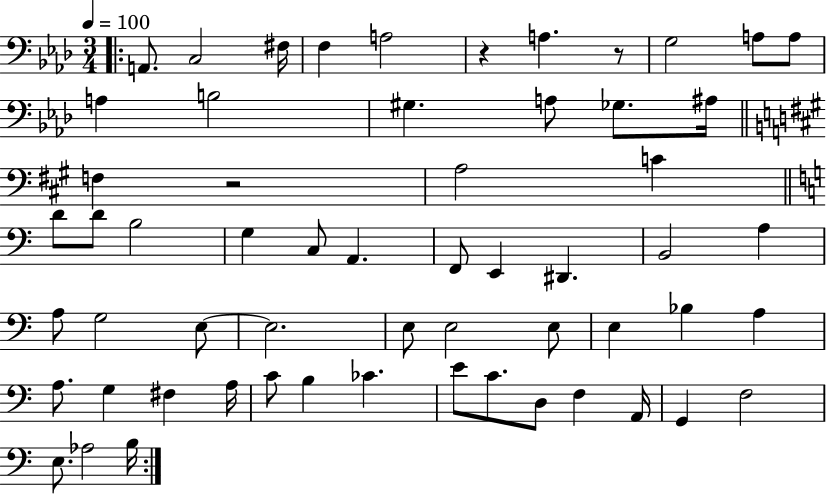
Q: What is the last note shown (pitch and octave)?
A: B3